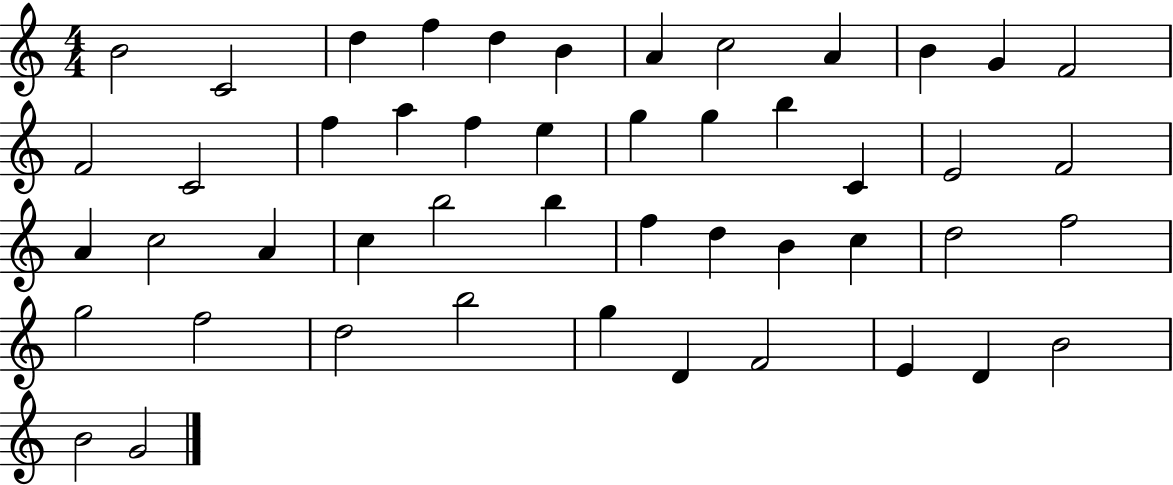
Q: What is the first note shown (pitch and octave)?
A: B4